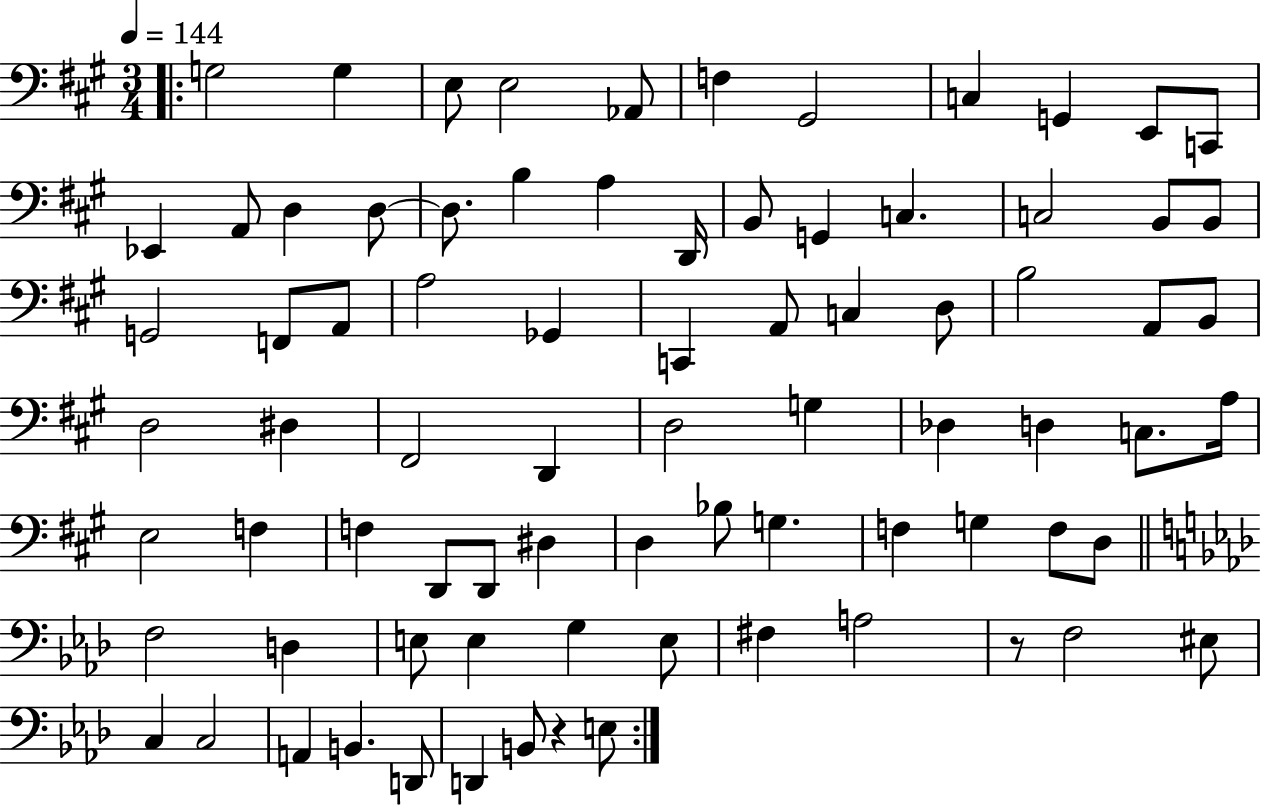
G3/h G3/q E3/e E3/h Ab2/e F3/q G#2/h C3/q G2/q E2/e C2/e Eb2/q A2/e D3/q D3/e D3/e. B3/q A3/q D2/s B2/e G2/q C3/q. C3/h B2/e B2/e G2/h F2/e A2/e A3/h Gb2/q C2/q A2/e C3/q D3/e B3/h A2/e B2/e D3/h D#3/q F#2/h D2/q D3/h G3/q Db3/q D3/q C3/e. A3/s E3/h F3/q F3/q D2/e D2/e D#3/q D3/q Bb3/e G3/q. F3/q G3/q F3/e D3/e F3/h D3/q E3/e E3/q G3/q E3/e F#3/q A3/h R/e F3/h E#3/e C3/q C3/h A2/q B2/q. D2/e D2/q B2/e R/q E3/e